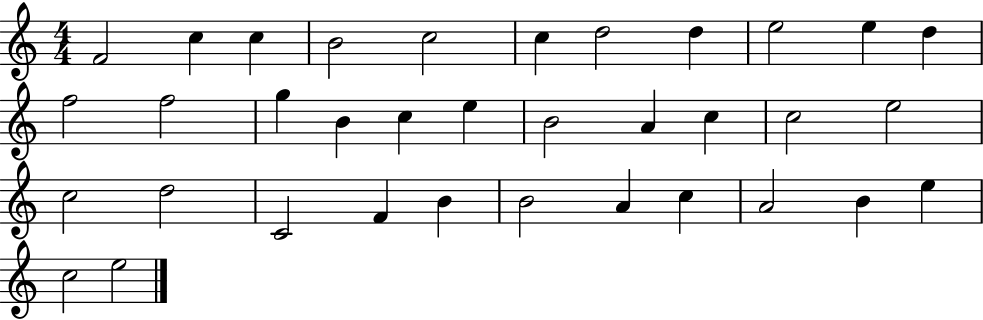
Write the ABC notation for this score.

X:1
T:
M:4/4
L:1/8
K:C
F4 c2 c2 | B4 c4 | c2 d4 d2 | e4 e2 d2 |
f4 f4 | g2 B2 c2 e2 | B4 A2 c2 | c4 e4 |
c4 d4 | C4 F2 B2 | B4 A2 c2 | A4 B2 e2 |
c4 e4 |]